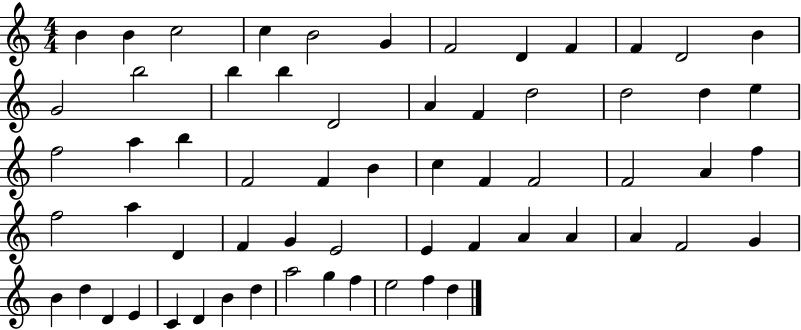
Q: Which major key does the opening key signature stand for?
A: C major